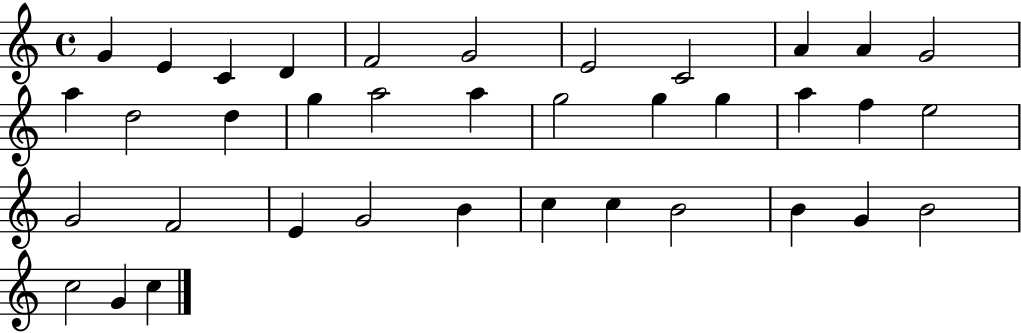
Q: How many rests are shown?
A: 0